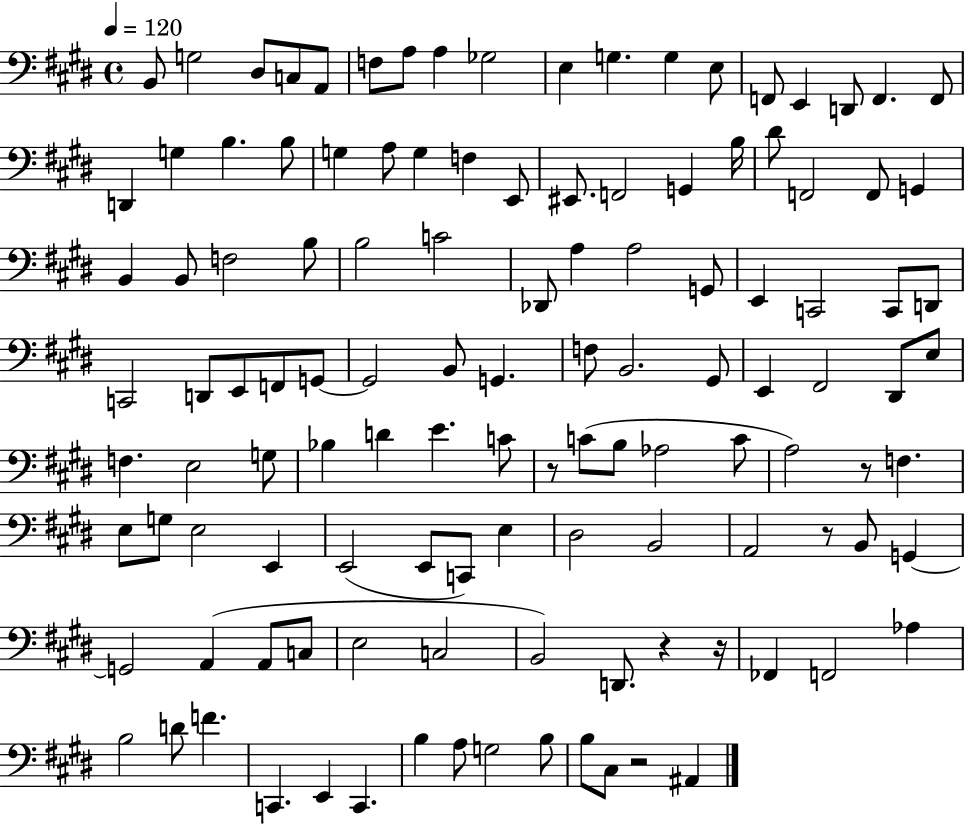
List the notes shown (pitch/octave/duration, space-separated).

B2/e G3/h D#3/e C3/e A2/e F3/e A3/e A3/q Gb3/h E3/q G3/q. G3/q E3/e F2/e E2/q D2/e F2/q. F2/e D2/q G3/q B3/q. B3/e G3/q A3/e G3/q F3/q E2/e E#2/e. F2/h G2/q B3/s D#4/e F2/h F2/e G2/q B2/q B2/e F3/h B3/e B3/h C4/h Db2/e A3/q A3/h G2/e E2/q C2/h C2/e D2/e C2/h D2/e E2/e F2/e G2/e G2/h B2/e G2/q. F3/e B2/h. G#2/e E2/q F#2/h D#2/e E3/e F3/q. E3/h G3/e Bb3/q D4/q E4/q. C4/e R/e C4/e B3/e Ab3/h C4/e A3/h R/e F3/q. E3/e G3/e E3/h E2/q E2/h E2/e C2/e E3/q D#3/h B2/h A2/h R/e B2/e G2/q G2/h A2/q A2/e C3/e E3/h C3/h B2/h D2/e. R/q R/s Fb2/q F2/h Ab3/q B3/h D4/e F4/q. C2/q. E2/q C2/q. B3/q A3/e G3/h B3/e B3/e C#3/e R/h A#2/q